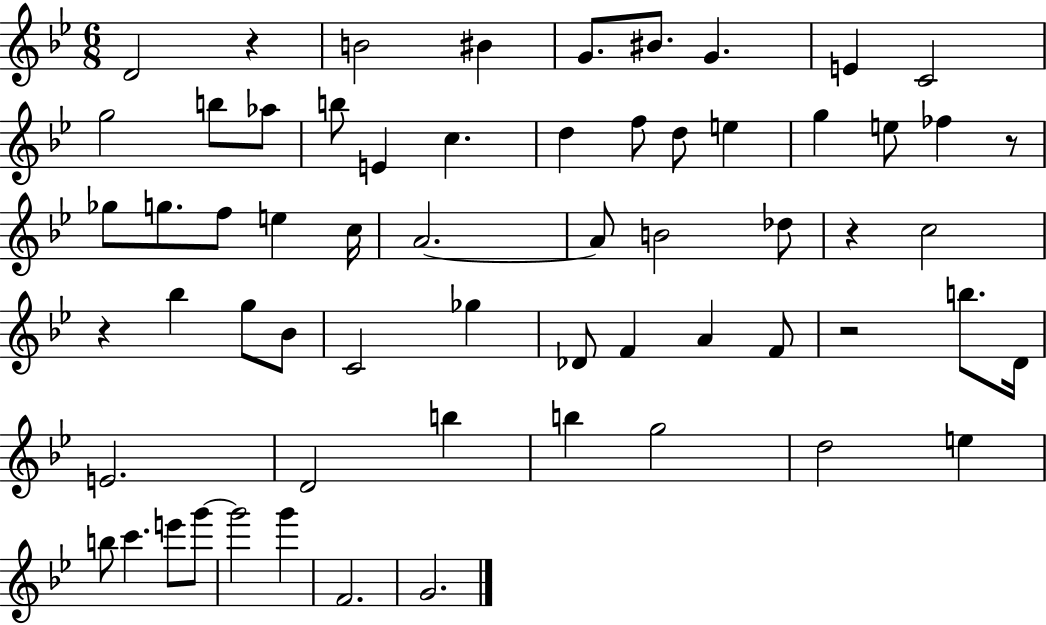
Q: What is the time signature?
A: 6/8